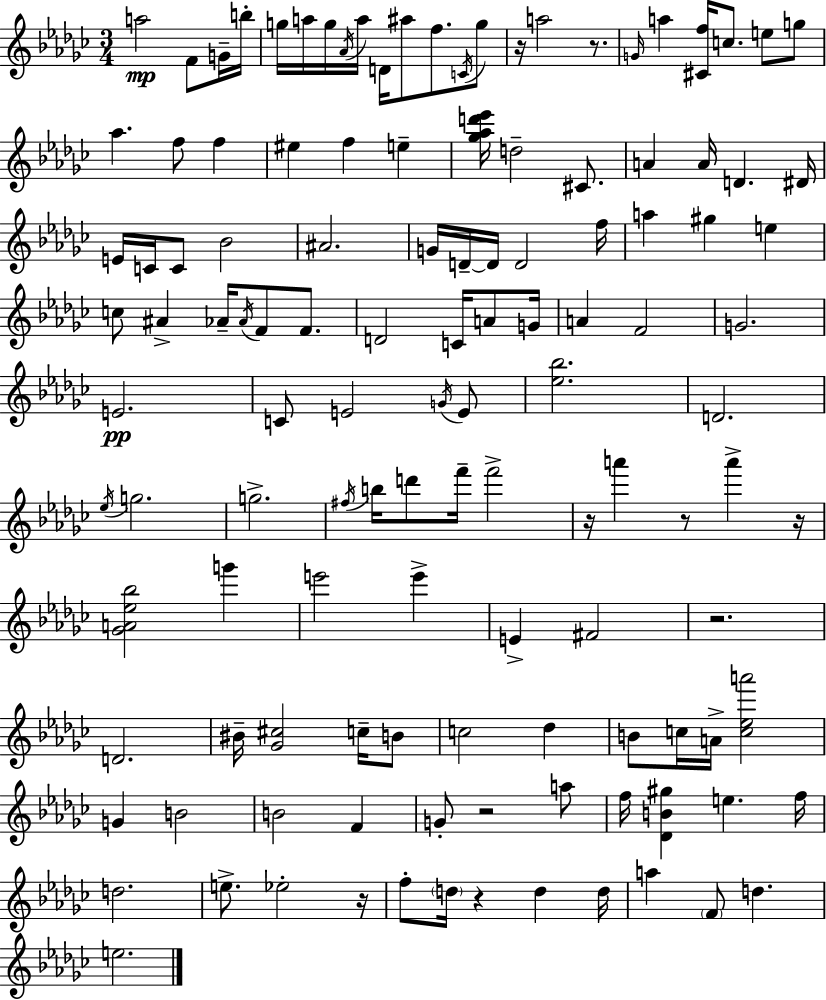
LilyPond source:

{
  \clef treble
  \numericTimeSignature
  \time 3/4
  \key ees \minor
  a''2\mp f'8 g'16-- b''16-. | g''16 a''16 g''16 \acciaccatura { aes'16 } a''16 d'16 ais''8 f''8. \acciaccatura { c'16 } g''8 | r16 a''2 r8. | \grace { g'16 } a''4 <cis' f''>16 c''8. e''8 g''8 | \break aes''4. f''8 f''4 | eis''4 f''4 e''4-- | <ges'' aes'' d''' ees'''>16 d''2-- cis'8. | a'4 a'16 d'4. dis'16 | \break e'16 c'16 c'8 bes'2 | ais'2. | g'16 d'16--~ d'16 d'2 f''16 | a''4 gis''4 e''4 | \break c''8 ais'4-> aes'16-- \acciaccatura { aes'16 } f'8 f'8. | d'2 c'16 a'8 g'16 | a'4 f'2 | g'2. | \break e'2.\pp | c'8 e'2 \acciaccatura { g'16 } e'8 | <ees'' bes''>2. | d'2. | \break \acciaccatura { ees''16 } g''2. | g''2.-> | \acciaccatura { fis''16 } b''16 d'''8 f'''16-- f'''2-> | r16 a'''4 r8 a'''4-> r16 | \break <ges' a' ees'' bes''>2 g'''4 | e'''2 e'''4-> | e'4-> fis'2 | r2. | \break d'2. | bis'16-- <ges' cis''>2 c''16-- b'8 | c''2 des''4 | b'8 c''16 a'16-> <c'' ees'' a'''>2 | \break g'4 b'2 | b'2 f'4 | g'8-. r2 a''8 | f''16 <des' b' gis''>4 e''4. f''16 | \break d''2. | e''8.-> ees''2-. r16 | f''8-. \parenthesize d''16 r4 d''4 d''16 | a''4 \parenthesize f'8 d''4. | \break e''2. | \bar "|."
}